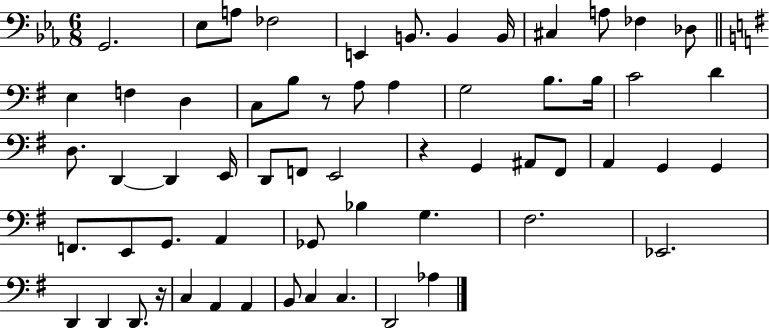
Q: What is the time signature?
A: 6/8